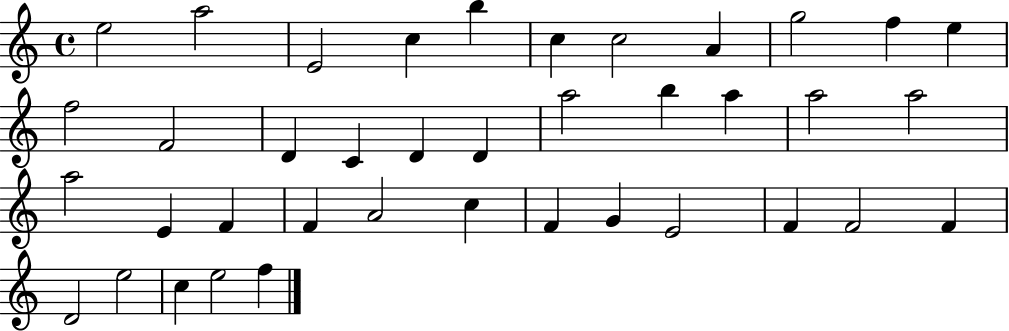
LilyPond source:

{
  \clef treble
  \time 4/4
  \defaultTimeSignature
  \key c \major
  e''2 a''2 | e'2 c''4 b''4 | c''4 c''2 a'4 | g''2 f''4 e''4 | \break f''2 f'2 | d'4 c'4 d'4 d'4 | a''2 b''4 a''4 | a''2 a''2 | \break a''2 e'4 f'4 | f'4 a'2 c''4 | f'4 g'4 e'2 | f'4 f'2 f'4 | \break d'2 e''2 | c''4 e''2 f''4 | \bar "|."
}